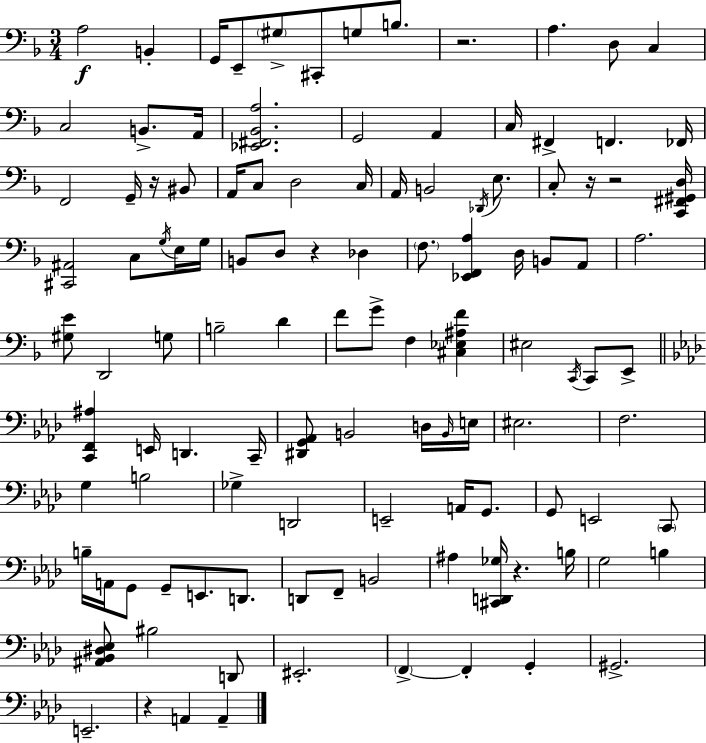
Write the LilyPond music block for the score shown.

{
  \clef bass
  \numericTimeSignature
  \time 3/4
  \key d \minor
  a2\f b,4-. | g,16 e,8-- \parenthesize gis8-> cis,8-. g8 b8. | r2. | a4. d8 c4 | \break c2 b,8.-> a,16 | <ees, fis, bes, a>2. | g,2 a,4 | c16 fis,4-> f,4. fes,16 | \break f,2 g,16-- r16 bis,8 | a,16 c8 d2 c16 | a,16 b,2 \acciaccatura { des,16 } e8. | c8-. r16 r2 <c, fis, gis, d>16 | \break <cis, ais,>2 c8 \acciaccatura { g16 } e16 g16 | b,8 d8 r4 des4 | \parenthesize f8. <ees, f, a>4 d16 b,8 a,8 | a2. | \break <gis e'>8 d,2 g8 | b2-- d'4 | f'8 g'8-> f4 <cis ees ais f'>4 | eis2 \acciaccatura { c,16 } c,8 e,8-> | \break \bar "||" \break \key aes \major <c, f, ais>4 e,16 d,4. c,16-- | <dis, g, aes,>8 b,2 d16 \grace { b,16 } e16 | eis2. | f2. | \break g4 b2 | ges4-> d,2 | e,2-- a,16 g,8. | g,8 e,2 \parenthesize c,8 | \break b16-- a,16 g,8 g,8-- e,8. d,8. | d,8 f,8-- b,2 | ais4 <cis, d, ges>16 r4. b16 | g2 b4 | \break <ais, bes, dis ees>8 bis2 d,8 | eis,2.-. | \parenthesize f,4->~ f,4-. g,4-. | gis,2.-> | \break e,2.-- | r4 a,4 a,4-- | \bar "|."
}